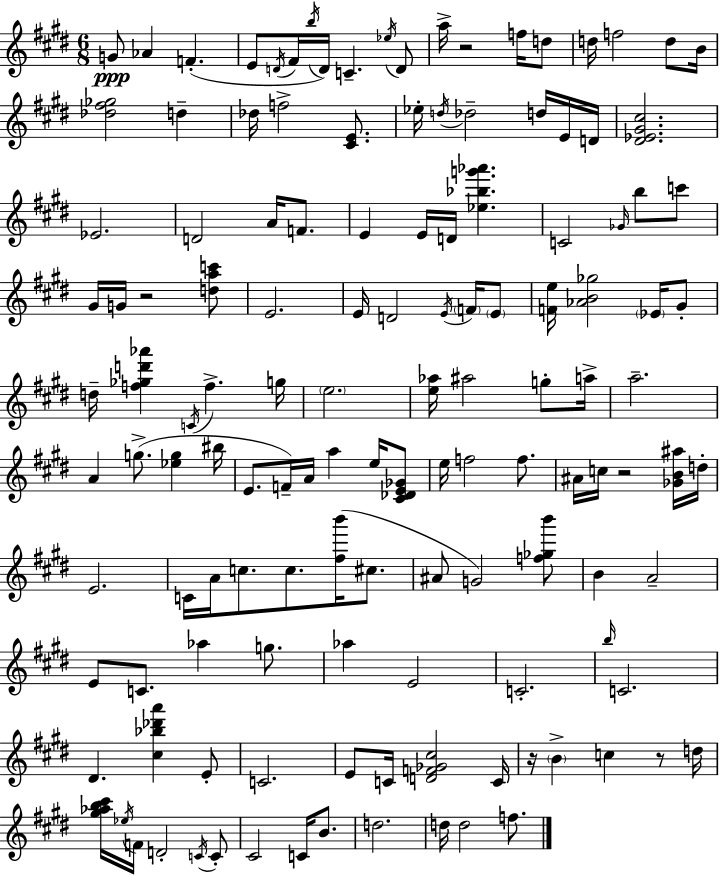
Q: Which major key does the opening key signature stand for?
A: E major